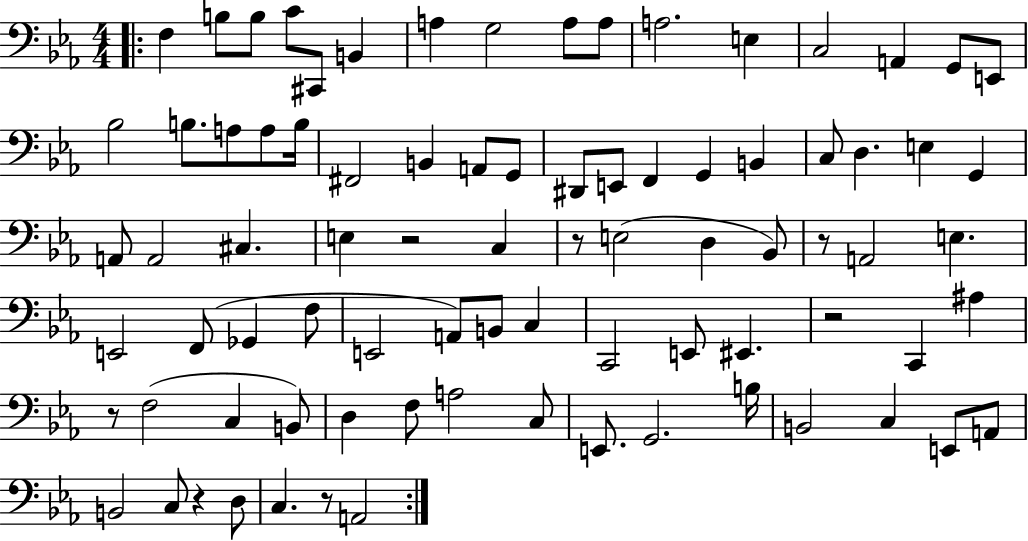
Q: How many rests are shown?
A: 7